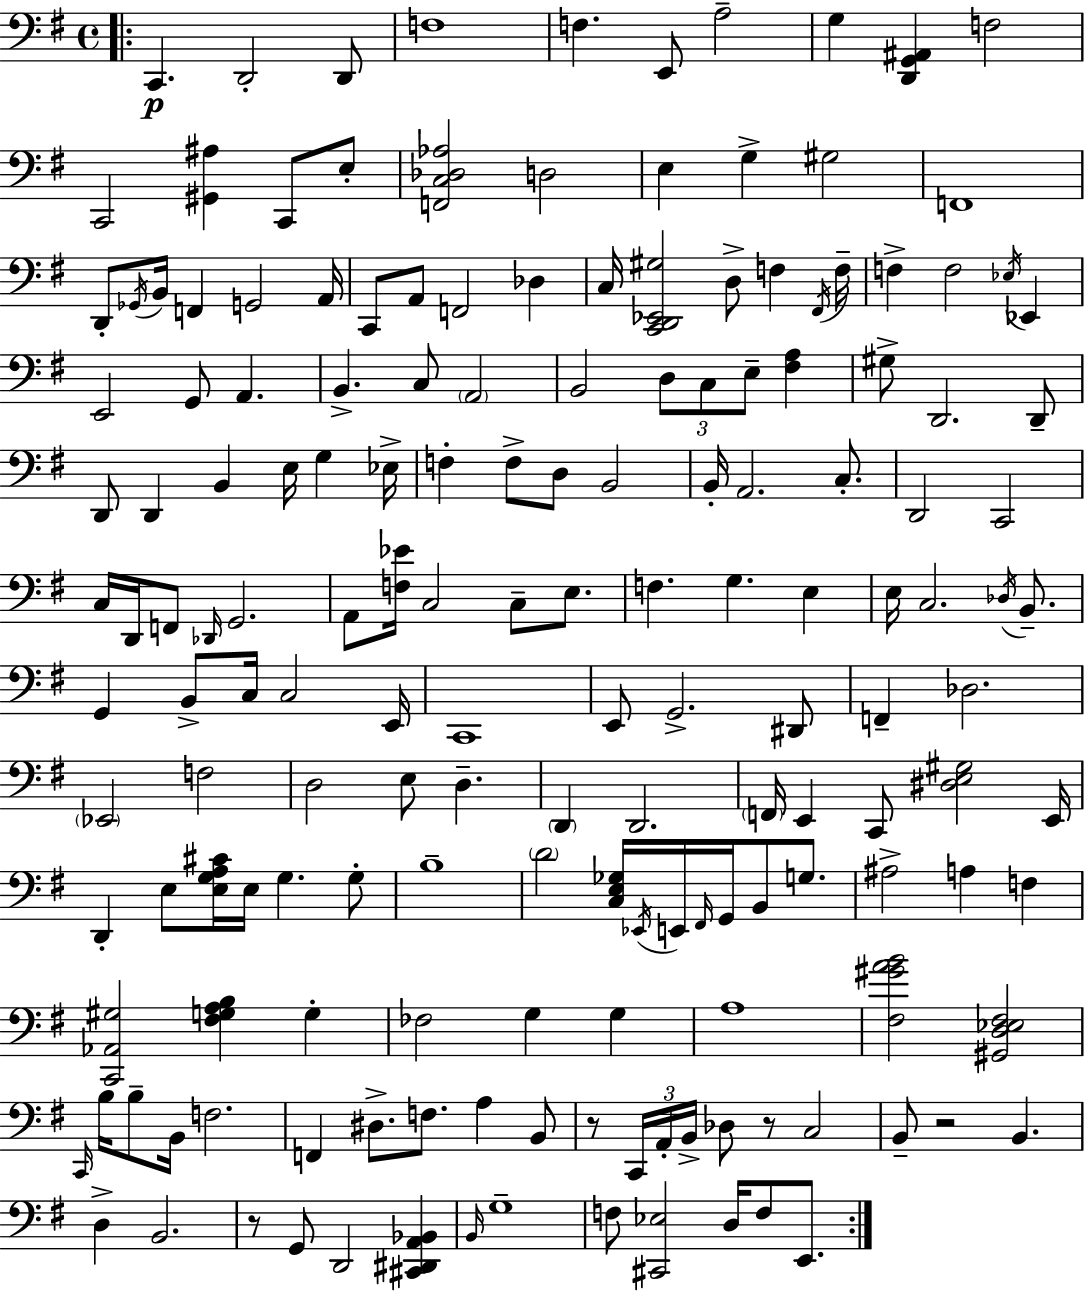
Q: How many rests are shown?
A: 4